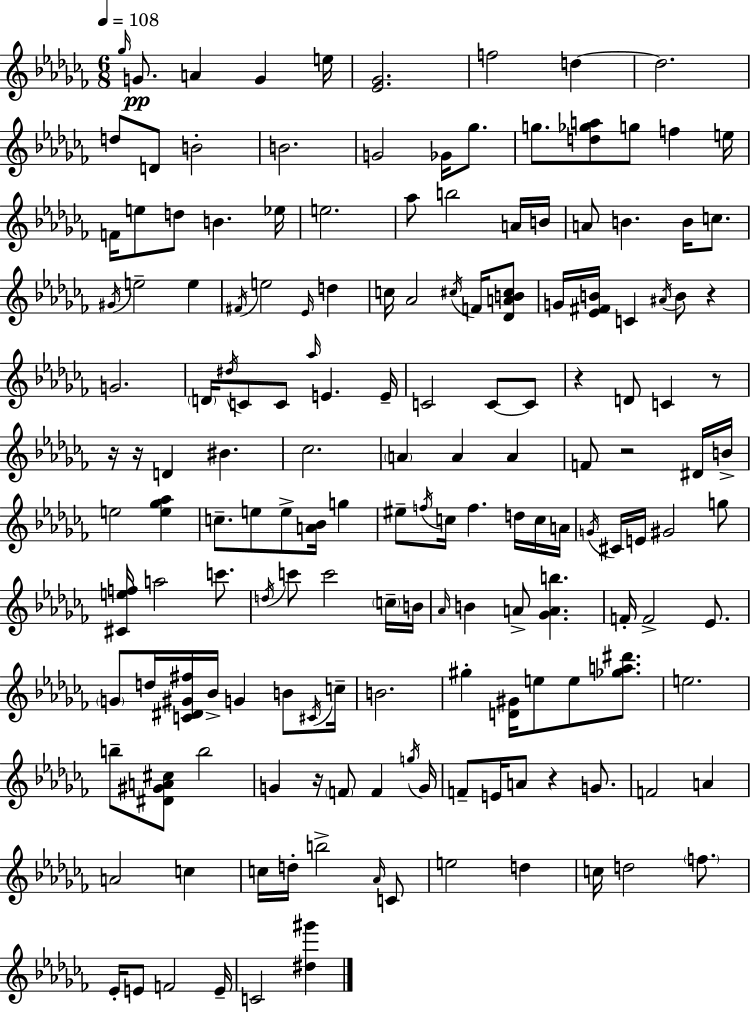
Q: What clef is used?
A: treble